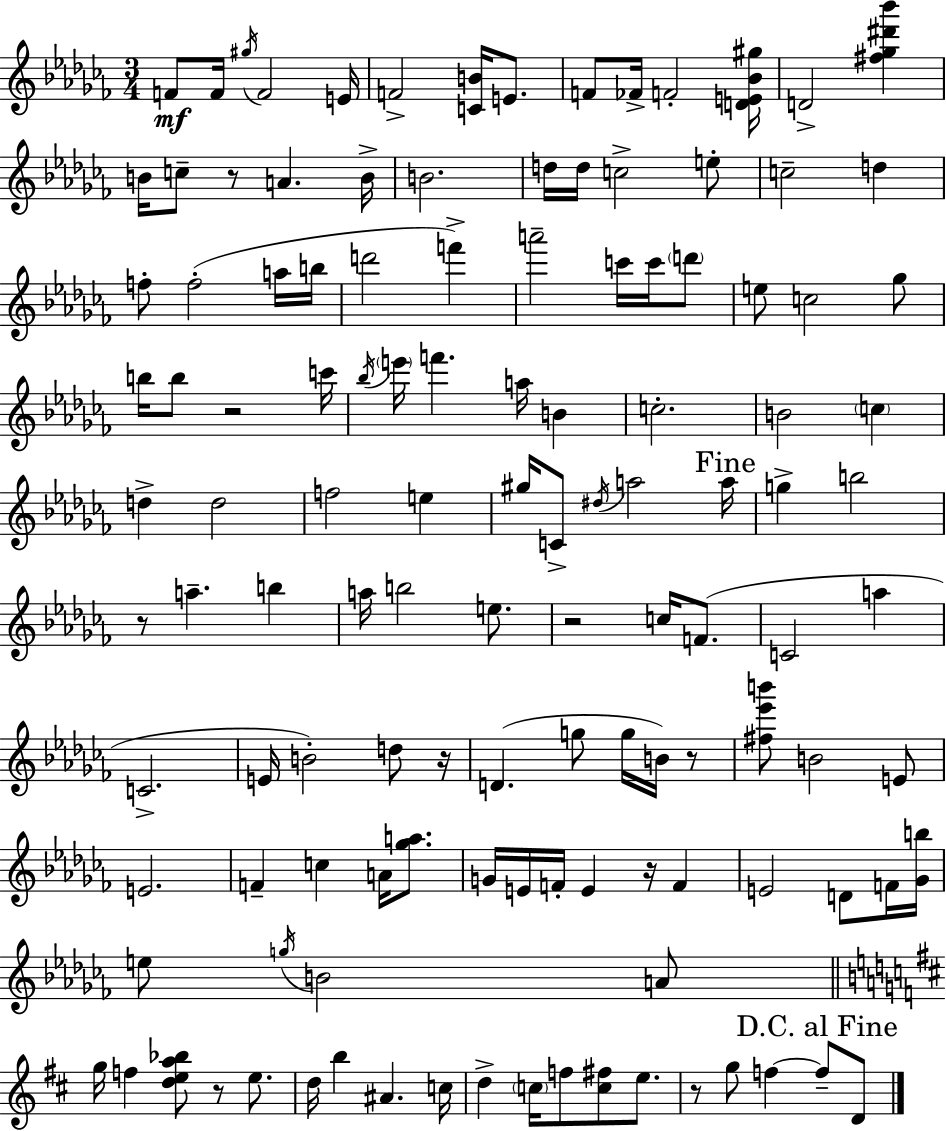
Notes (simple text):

F4/e F4/s {G#5/s} F4/h E4/s F4/h [C4,B4]/s E4/e. F4/e Fb4/s F4/h [D4,E4,Bb4,G#5]/s D4/h [F#5,Gb5,D#6,Bb6]/q B4/s C5/e R/e A4/q. B4/s B4/h. D5/s D5/s C5/h E5/e C5/h D5/q F5/e F5/h A5/s B5/s D6/h F6/q A6/h C6/s C6/s D6/e E5/e C5/h Gb5/e B5/s B5/e R/h C6/s {Bb5/s} E6/s F6/q. A5/s B4/q C5/h. B4/h C5/q D5/q D5/h F5/h E5/q G#5/s C4/e {D#5/s} A5/h A5/s G5/q B5/h R/e A5/q. B5/q A5/s B5/h E5/e. R/h C5/s F4/e. C4/h A5/q C4/h. E4/s B4/h D5/e R/s D4/q. G5/e G5/s B4/s R/e [F#5,Eb6,B6]/e B4/h E4/e E4/h. F4/q C5/q A4/s [Gb5,A5]/e. G4/s E4/s F4/s E4/q R/s F4/q E4/h D4/e F4/s [Gb4,B5]/s E5/e {G5/s} B4/h A4/e G5/s F5/q [D5,E5,A5,Bb5]/e R/e E5/e. D5/s B5/q A#4/q. C5/s D5/q C5/s F5/e [C5,F#5]/e E5/e. R/e G5/e F5/q F5/e D4/e